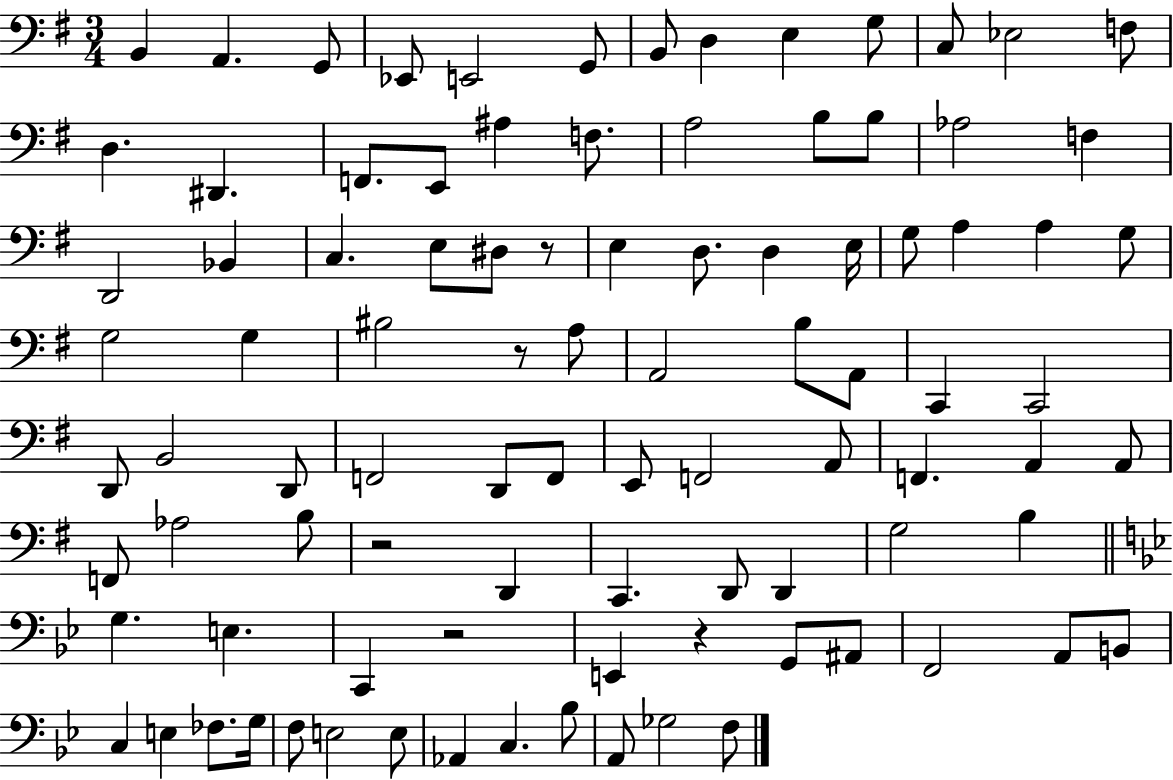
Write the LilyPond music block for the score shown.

{
  \clef bass
  \numericTimeSignature
  \time 3/4
  \key g \major
  b,4 a,4. g,8 | ees,8 e,2 g,8 | b,8 d4 e4 g8 | c8 ees2 f8 | \break d4. dis,4. | f,8. e,8 ais4 f8. | a2 b8 b8 | aes2 f4 | \break d,2 bes,4 | c4. e8 dis8 r8 | e4 d8. d4 e16 | g8 a4 a4 g8 | \break g2 g4 | bis2 r8 a8 | a,2 b8 a,8 | c,4 c,2 | \break d,8 b,2 d,8 | f,2 d,8 f,8 | e,8 f,2 a,8 | f,4. a,4 a,8 | \break f,8 aes2 b8 | r2 d,4 | c,4. d,8 d,4 | g2 b4 | \break \bar "||" \break \key bes \major g4. e4. | c,4 r2 | e,4 r4 g,8 ais,8 | f,2 a,8 b,8 | \break c4 e4 fes8. g16 | f8 e2 e8 | aes,4 c4. bes8 | a,8 ges2 f8 | \break \bar "|."
}